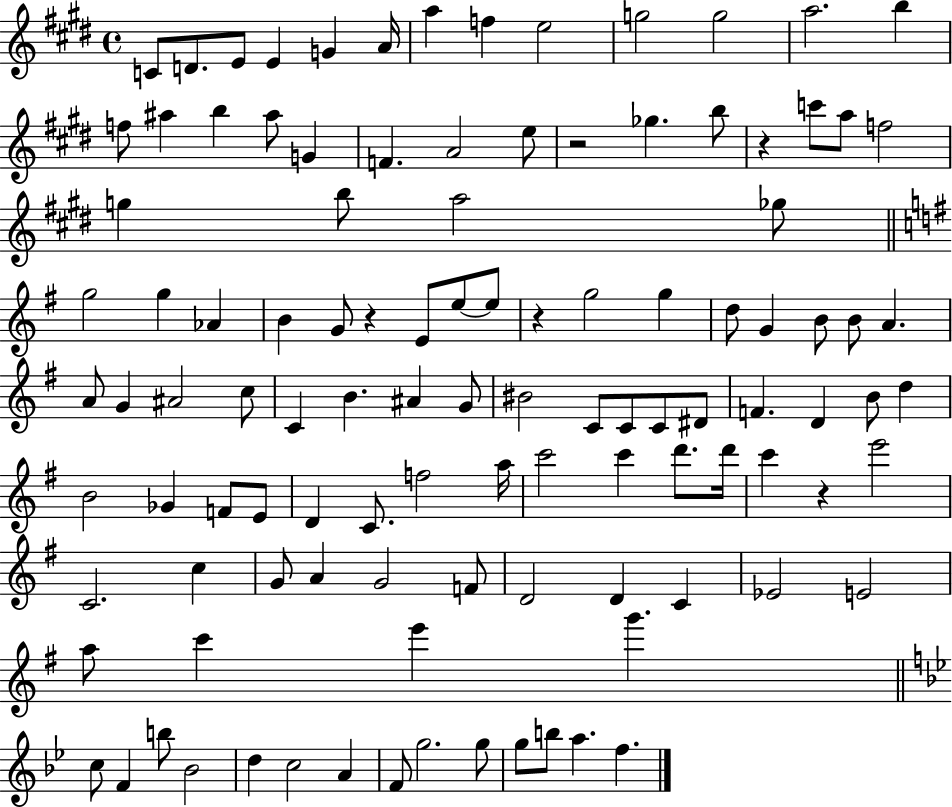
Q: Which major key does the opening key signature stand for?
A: E major